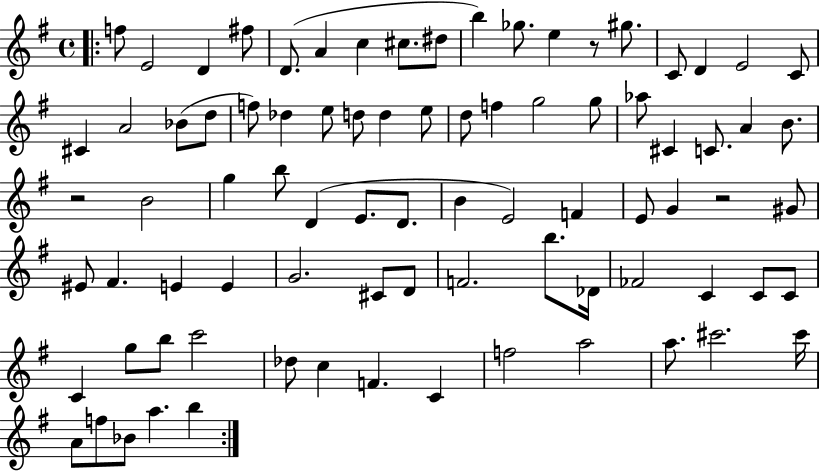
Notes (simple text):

F5/e E4/h D4/q F#5/e D4/e. A4/q C5/q C#5/e. D#5/e B5/q Gb5/e. E5/q R/e G#5/e. C4/e D4/q E4/h C4/e C#4/q A4/h Bb4/e D5/e F5/e Db5/q E5/e D5/e D5/q E5/e D5/e F5/q G5/h G5/e Ab5/e C#4/q C4/e. A4/q B4/e. R/h B4/h G5/q B5/e D4/q E4/e. D4/e. B4/q E4/h F4/q E4/e G4/q R/h G#4/e E#4/e F#4/q. E4/q E4/q G4/h. C#4/e D4/e F4/h. B5/e. Db4/s Fb4/h C4/q C4/e C4/e C4/q G5/e B5/e C6/h Db5/e C5/q F4/q. C4/q F5/h A5/h A5/e. C#6/h. C#6/s A4/e F5/e Bb4/e A5/q. B5/q